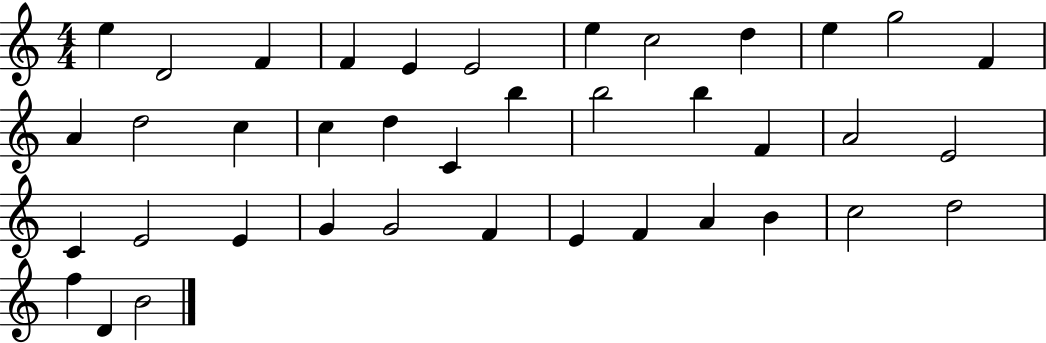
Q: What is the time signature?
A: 4/4